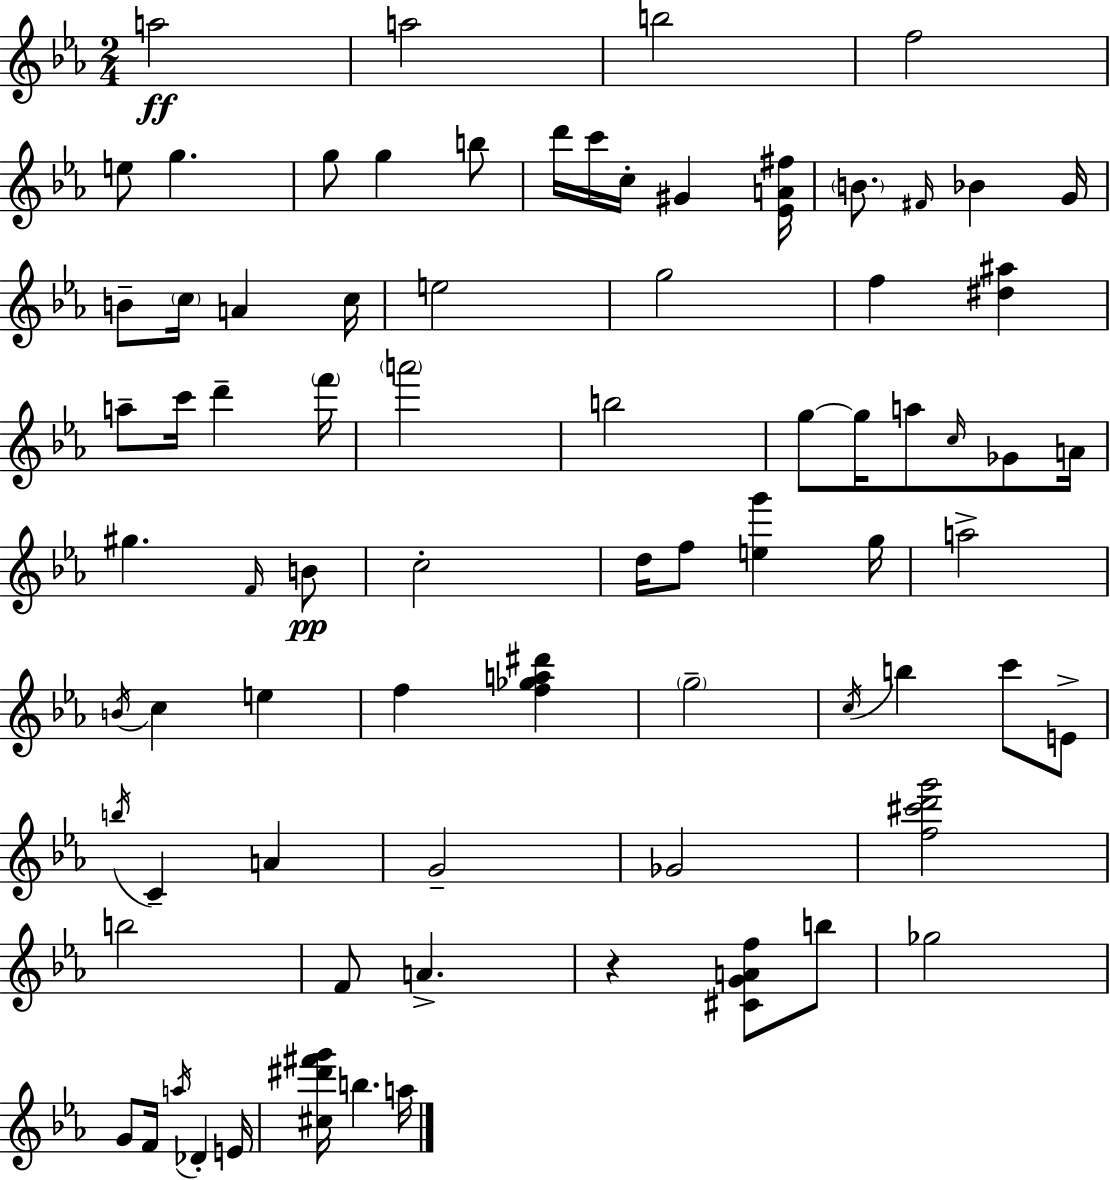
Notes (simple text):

A5/h A5/h B5/h F5/h E5/e G5/q. G5/e G5/q B5/e D6/s C6/s C5/s G#4/q [Eb4,A4,F#5]/s B4/e. {F#4/s} Bb4/q G4/s B4/e C5/s A4/q C5/s E5/h G5/h F5/q [D#5,A#5]/q A5/e C6/s D6/q F6/s A6/h B5/h G5/e G5/s A5/e {C5/s} Gb4/e A4/s G#5/q. {F4/s} B4/e C5/h D5/s F5/e [E5,G6]/q G5/s A5/h {B4/s} C5/q E5/q F5/q [F5,Gb5,A5,D#6]/q G5/h {C5/s} B5/q C6/e E4/e {B5/s} C4/q A4/q G4/h Gb4/h [F5,C#6,D6,G6]/h B5/h F4/e A4/q. R/q [C#4,G4,A4,F5]/e B5/e Gb5/h G4/e F4/s {A5/s} Db4/q E4/s [C#5,D#6,F#6,G6]/s B5/q. A5/s